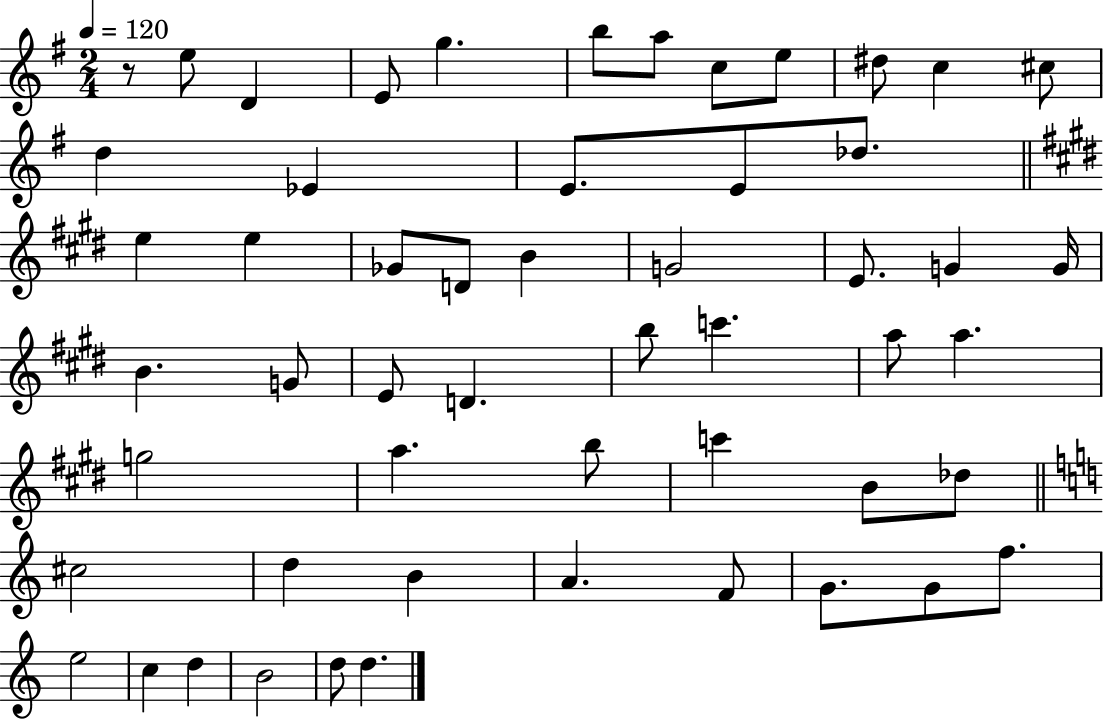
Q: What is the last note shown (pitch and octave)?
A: D5